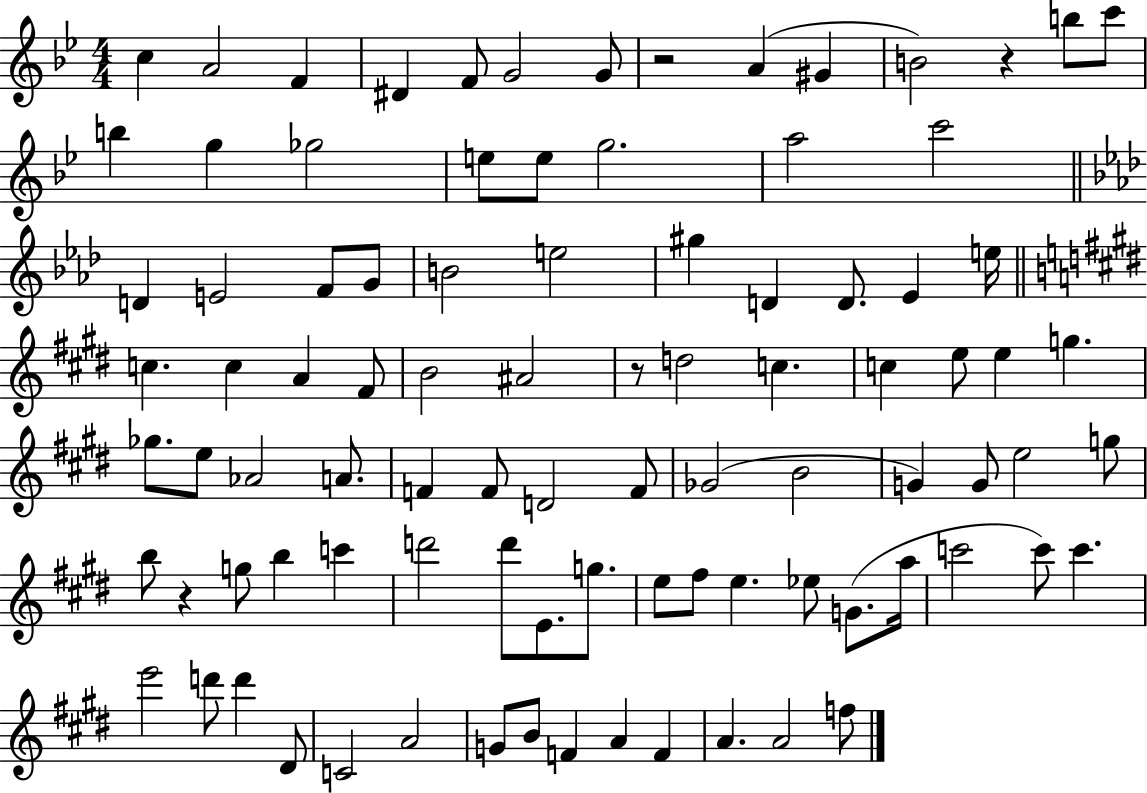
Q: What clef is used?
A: treble